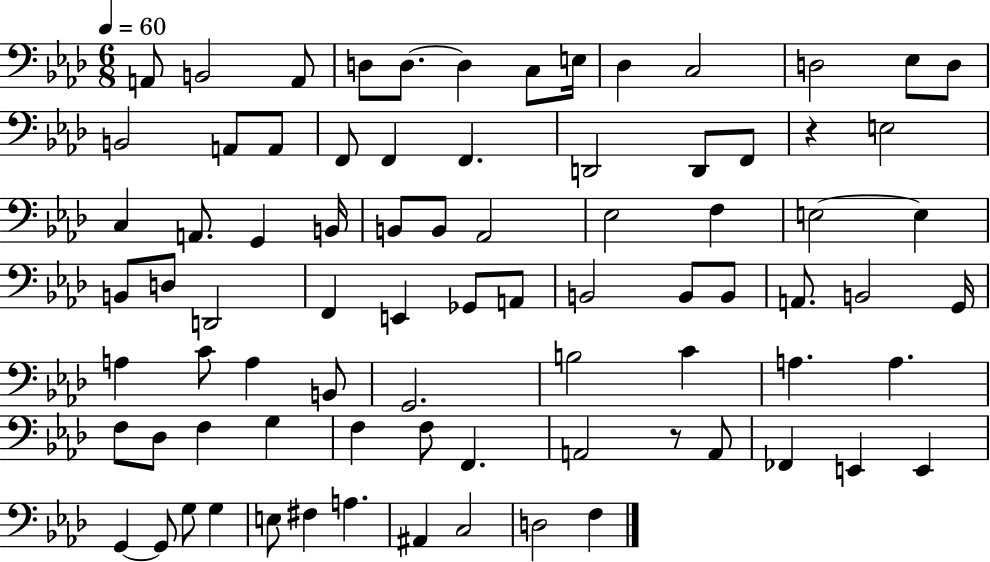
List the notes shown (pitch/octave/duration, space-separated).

A2/e B2/h A2/e D3/e D3/e. D3/q C3/e E3/s Db3/q C3/h D3/h Eb3/e D3/e B2/h A2/e A2/e F2/e F2/q F2/q. D2/h D2/e F2/e R/q E3/h C3/q A2/e. G2/q B2/s B2/e B2/e Ab2/h Eb3/h F3/q E3/h E3/q B2/e D3/e D2/h F2/q E2/q Gb2/e A2/e B2/h B2/e B2/e A2/e. B2/h G2/s A3/q C4/e A3/q B2/e G2/h. B3/h C4/q A3/q. A3/q. F3/e Db3/e F3/q G3/q F3/q F3/e F2/q. A2/h R/e A2/e Fb2/q E2/q E2/q G2/q G2/e G3/e G3/q E3/e F#3/q A3/q. A#2/q C3/h D3/h F3/q